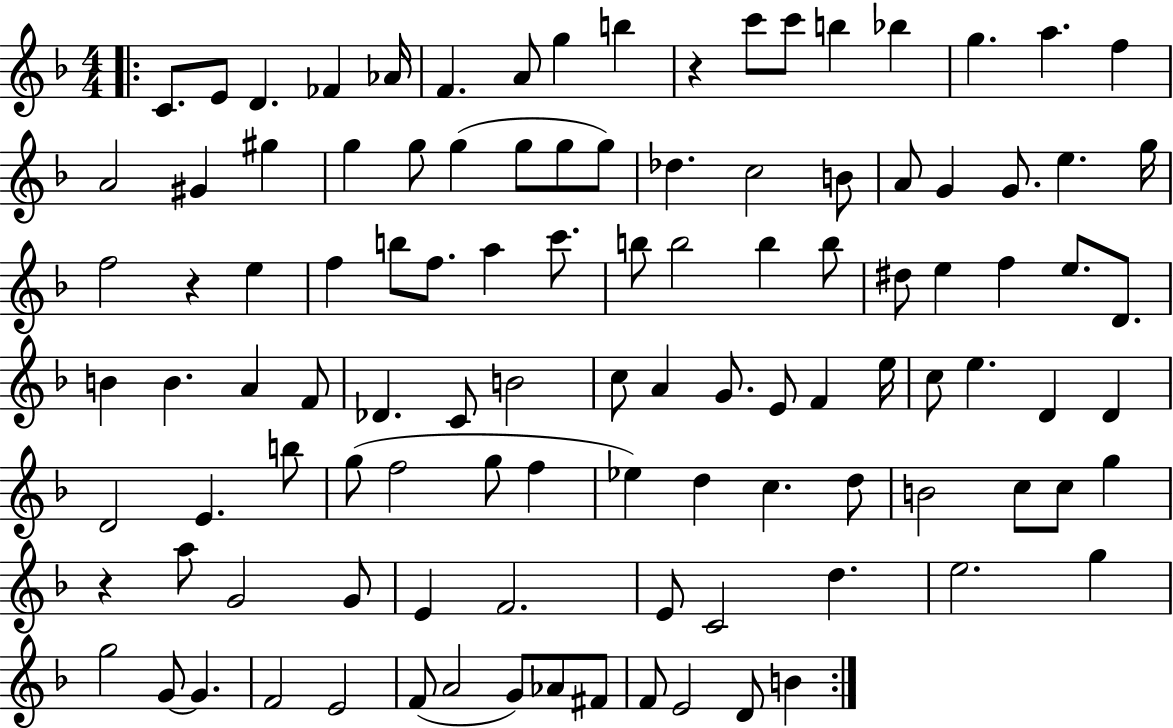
C4/e. E4/e D4/q. Fb4/q Ab4/s F4/q. A4/e G5/q B5/q R/q C6/e C6/e B5/q Bb5/q G5/q. A5/q. F5/q A4/h G#4/q G#5/q G5/q G5/e G5/q G5/e G5/e G5/e Db5/q. C5/h B4/e A4/e G4/q G4/e. E5/q. G5/s F5/h R/q E5/q F5/q B5/e F5/e. A5/q C6/e. B5/e B5/h B5/q B5/e D#5/e E5/q F5/q E5/e. D4/e. B4/q B4/q. A4/q F4/e Db4/q. C4/e B4/h C5/e A4/q G4/e. E4/e F4/q E5/s C5/e E5/q. D4/q D4/q D4/h E4/q. B5/e G5/e F5/h G5/e F5/q Eb5/q D5/q C5/q. D5/e B4/h C5/e C5/e G5/q R/q A5/e G4/h G4/e E4/q F4/h. E4/e C4/h D5/q. E5/h. G5/q G5/h G4/e G4/q. F4/h E4/h F4/e A4/h G4/e Ab4/e F#4/e F4/e E4/h D4/e B4/q